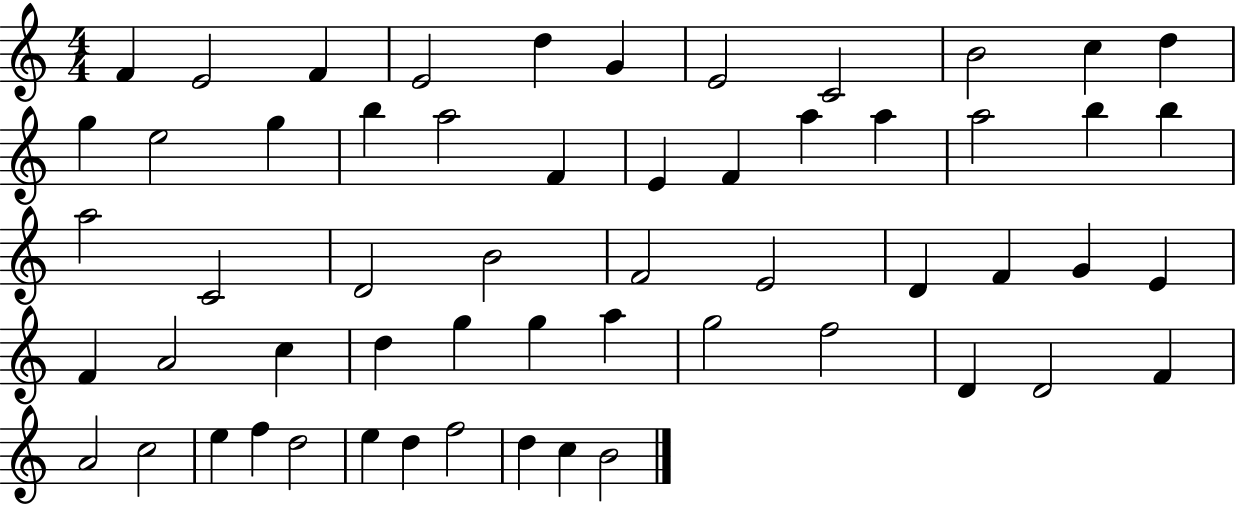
F4/q E4/h F4/q E4/h D5/q G4/q E4/h C4/h B4/h C5/q D5/q G5/q E5/h G5/q B5/q A5/h F4/q E4/q F4/q A5/q A5/q A5/h B5/q B5/q A5/h C4/h D4/h B4/h F4/h E4/h D4/q F4/q G4/q E4/q F4/q A4/h C5/q D5/q G5/q G5/q A5/q G5/h F5/h D4/q D4/h F4/q A4/h C5/h E5/q F5/q D5/h E5/q D5/q F5/h D5/q C5/q B4/h